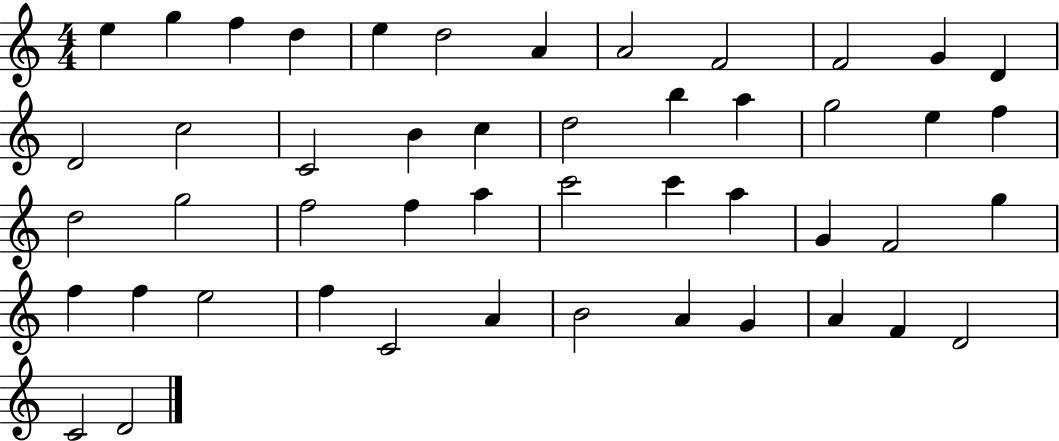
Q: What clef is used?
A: treble